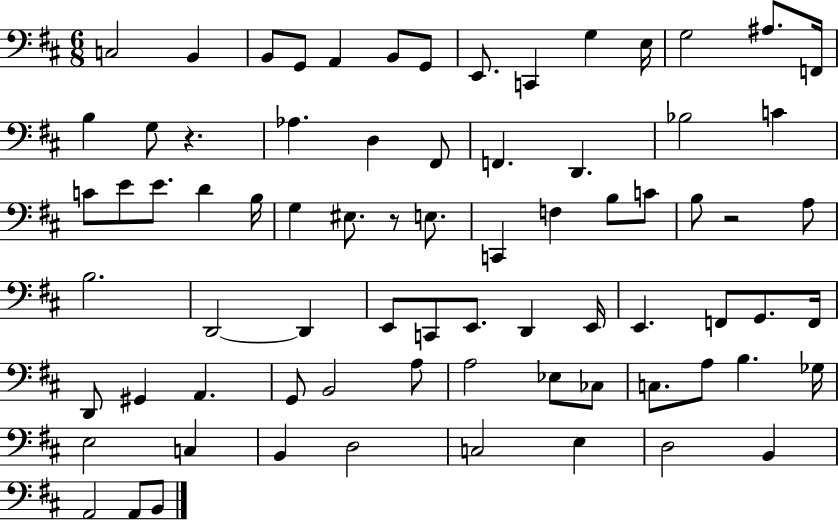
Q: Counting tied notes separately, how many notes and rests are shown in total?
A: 76